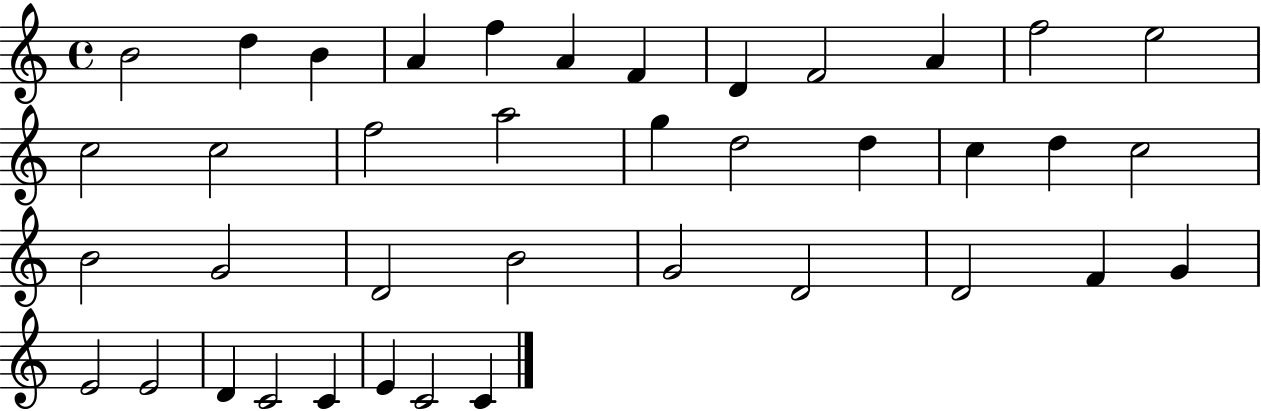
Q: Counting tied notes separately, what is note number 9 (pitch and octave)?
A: F4